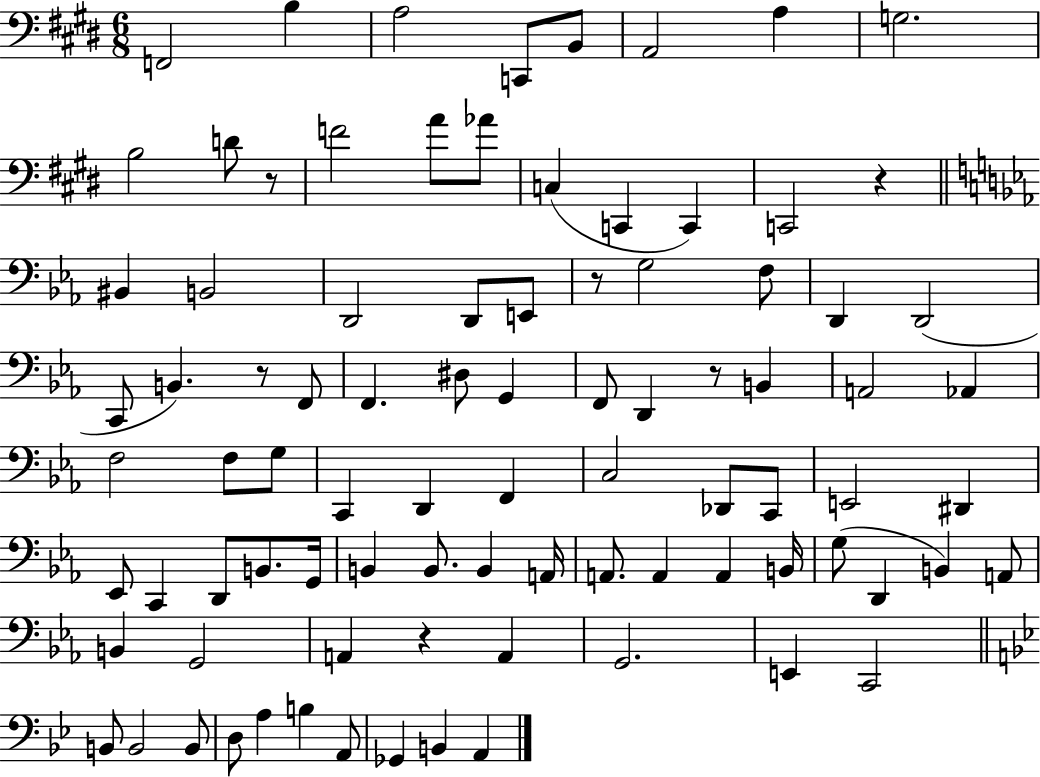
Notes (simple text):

F2/h B3/q A3/h C2/e B2/e A2/h A3/q G3/h. B3/h D4/e R/e F4/h A4/e Ab4/e C3/q C2/q C2/q C2/h R/q B#2/q B2/h D2/h D2/e E2/e R/e G3/h F3/e D2/q D2/h C2/e B2/q. R/e F2/e F2/q. D#3/e G2/q F2/e D2/q R/e B2/q A2/h Ab2/q F3/h F3/e G3/e C2/q D2/q F2/q C3/h Db2/e C2/e E2/h D#2/q Eb2/e C2/q D2/e B2/e. G2/s B2/q B2/e. B2/q A2/s A2/e. A2/q A2/q B2/s G3/e D2/q B2/q A2/e B2/q G2/h A2/q R/q A2/q G2/h. E2/q C2/h B2/e B2/h B2/e D3/e A3/q B3/q A2/e Gb2/q B2/q A2/q